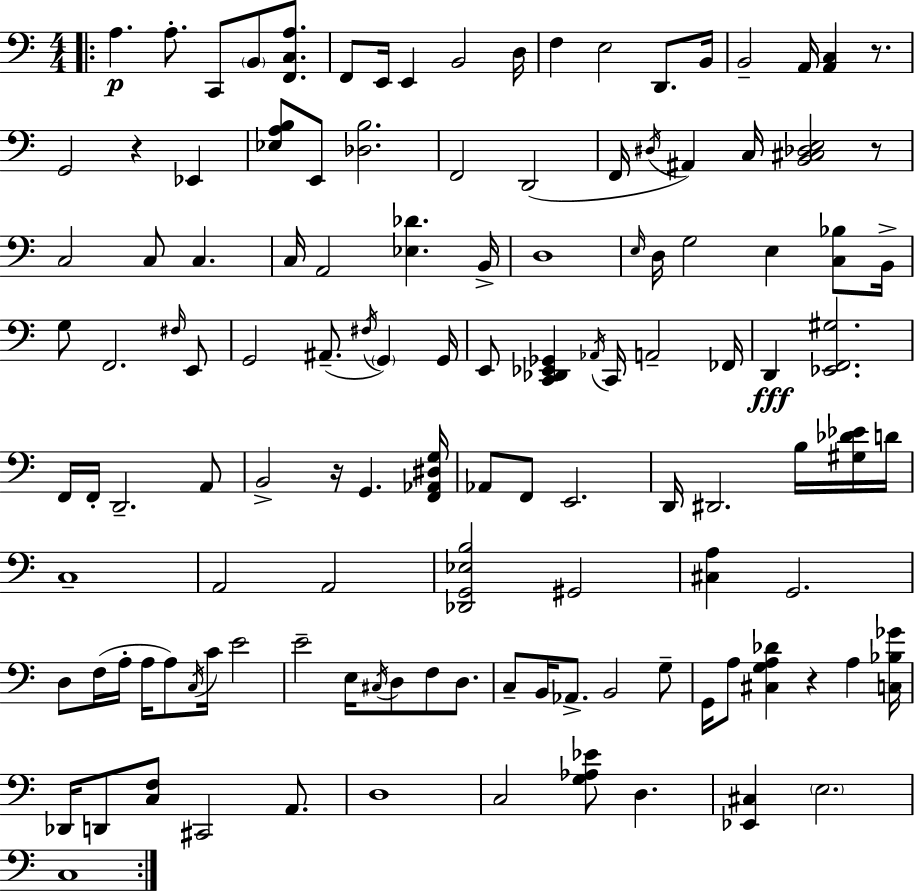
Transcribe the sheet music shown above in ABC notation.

X:1
T:
M:4/4
L:1/8
K:Am clef=bass
|: !p!A,3 .A,3/2 C,, B,, [F,,C,A,]3/2 | F,, E,,/2 E,,2 B,,4 D,/2 | F,2 E,4 D,,3/2 B,,/2 | !tenuto!B,,4 A,,/2 [A,,C,]2 z3/2 |
G,,4 z2 _E,,2 | [_E,A,B,] =E,, [_D,B,]6 | F,,4 (D,,4 | F,,/2 {/^D,/2} ^A,,2) C,/2 [B,,^C,_D,E,]4 z |
C,4 C, C,3 | C,/2 A,,4 [_E,_D]3 !accent!B,,/2 | D,8 | {E,/2} D,/2 G,4 E,2 [C,_B,] !accent!=B,,/2 |
G, F,,6 {^F,/2} E,, | G,,4 (!tenuto!^A,,3/2 {/^F,/2} G,,2) G,,/2 | E,, [C,,_D,,_E,,_G,,]2 {/_A,,/2} C,,/2 !tenuto!=A,,4 _F,,/2 | !fff!D,,2 [_E,,F,,^G,]6 |
F,,/2 .F,,/2 !tenuto!D,,6 A,, | !accent!B,,4 z/2 G,,3 [F,,_A,,^D,G,]/2 | _A,, F,, E,,6 | D,,/2 ^D,,6 B,/2 [^G,_D_E]/2 =D/2 |
!tenuto!C,8 | A,,4 A,,4 | [_D,,G,,_E,B,]4 ^G,,4 | [^C,A,]2 G,,6 |
D, (F,/2 .A,/2 A,/2 A,) {/C,/2} C/2 E4 | !tenuto!E4 E,/2 {/^C,/2} D, F, D,3/2 | !tenuto!C, B,,/2 !accent!_A,,3/2 B,,4 !tenuto!G, | G,,/2 A, [^C,G,A,_D]2 z2 A,2 [=C,_B,_G]/2 |
_D,,/2 =D,, [C,F,] ^C,,4 A,,3/2 | D,8 | C,4 [G,_A,_E] D,3 | [_E,,^C,]2 =E,6 |
C,8 :|